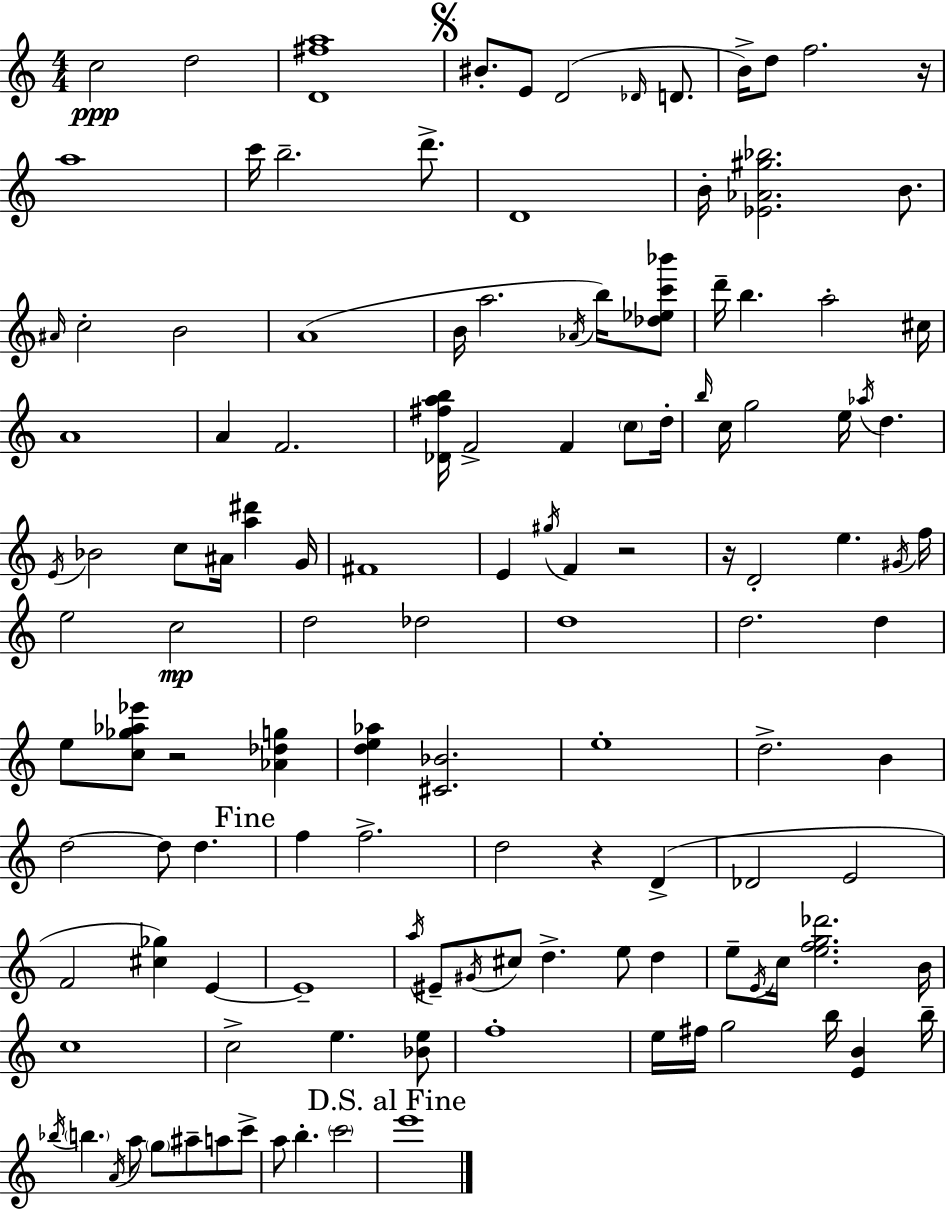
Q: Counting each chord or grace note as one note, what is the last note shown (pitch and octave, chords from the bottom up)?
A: E6